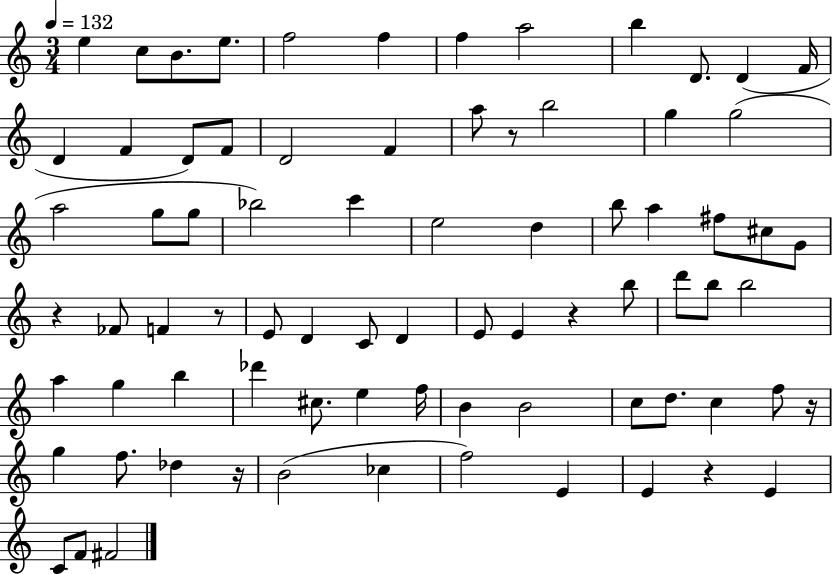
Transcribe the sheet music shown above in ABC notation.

X:1
T:
M:3/4
L:1/8
Q:1/4=132
K:C
e2 c B3/2 e3/2 | f4 f2 | f2 a4 | b2 D3/2 (D2 F/2 |
D2 F2 D) F | D4 F2 | a z b4 | g2 (g4 |
a4 g g | _b4) c'2 | e4 d2 | b a2 ^f ^c G |
z2 _F =F2 z | E D2 C D2 | E E2 z2 b | d' b b4 |
a2 g2 b2 | _d'2 ^c3/2 e2 f/2 | B2 B4 | c d3/2 c2 f z/2 |
g2 f3/2 _d2 z/2 | (B4 _c2 | f4) E2 | E2 z2 E2 |
C F ^F4 |]